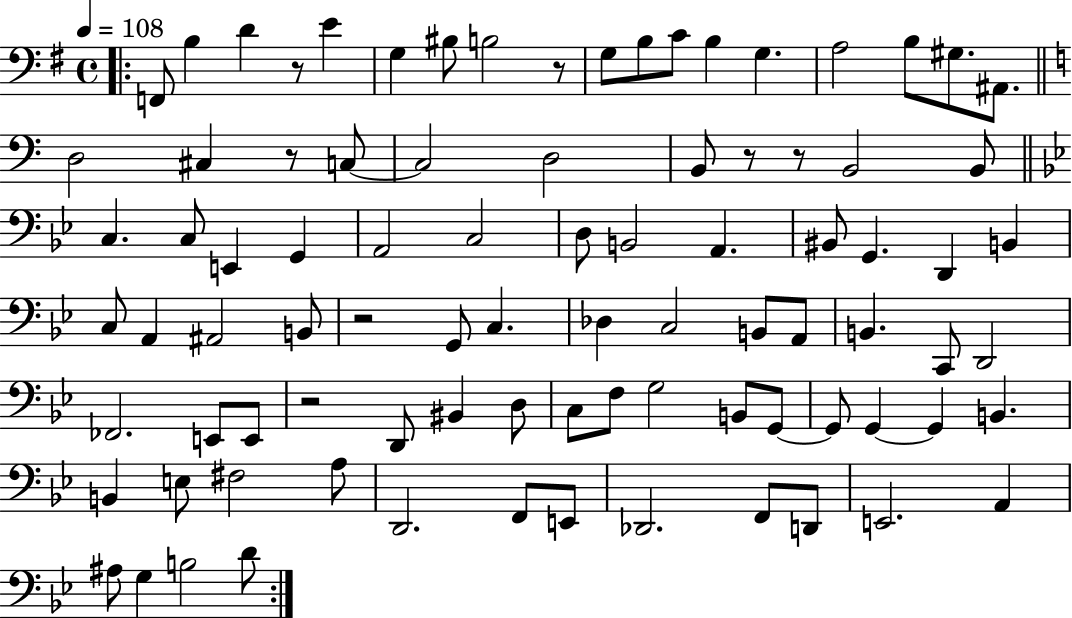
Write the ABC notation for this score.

X:1
T:
M:C
L:1/8
Q:1/4=108
K:G clef=bass
|: =F,, B,2 D2 z E2 | G,2 ^B, =B,4 z | G, B, C B,2 G,3 | A,4 B, ^G,3/2 ^A,,3/2 ||
K:C clef=bass
D,4 ^C,2 z =C,- | C,4 D,4 | B,, z z B,,4 B,, ||
K:Gm clef=bass
C,3 C, =E,,2 G,,2 | A,,4 C,4 | D, =B,,4 A,,3 | ^B,, G,,3 D,,2 =B,,2 |
C, A,,2 ^A,,4 =B,, | z4 G,, C,3 | _D,2 C,4 =B,, A,, | =B,,3 C,, D,,4 |
_F,,6 =E,, =E,, | z4 D,, ^B,,2 D, | C, F, G,4 =B,, G,,- | G,, G,,2- G,,2 =B,,3 |
=B,,2 =E, ^F,4 A, | D,,6 F,, =E,, | _D,,6 F,, =D,, | =E,,6 A,,2 |
^A, G,2 =B,4 D :|